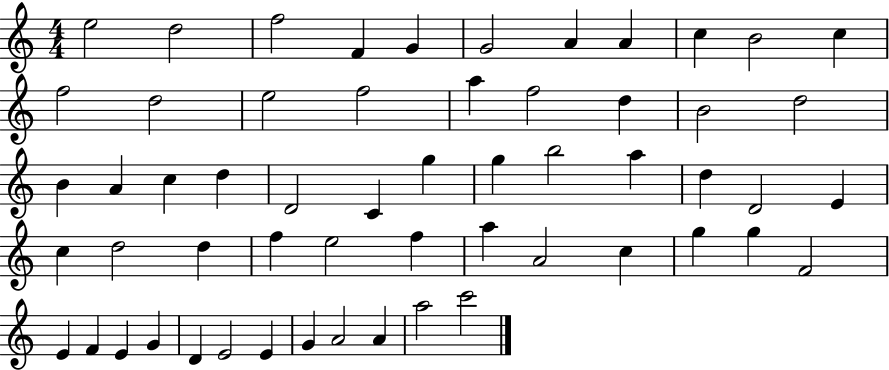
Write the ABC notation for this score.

X:1
T:
M:4/4
L:1/8
K:C
e4 d4 | f4 F2 G2 | G4 A2 A2 | c2 B4 c2 |
f4 d4 | e4 f4 | a2 f4 d2 | B4 d4 |
B2 A2 c2 d2 | D4 C2 g2 | g2 b4 a2 | d2 D4 E2 |
c2 d4 d2 | f2 e4 f2 | a2 A4 c2 | g2 g2 F4 |
E2 F2 E2 G2 | D2 E4 E2 | G2 A4 A2 | a4 c'4 |]